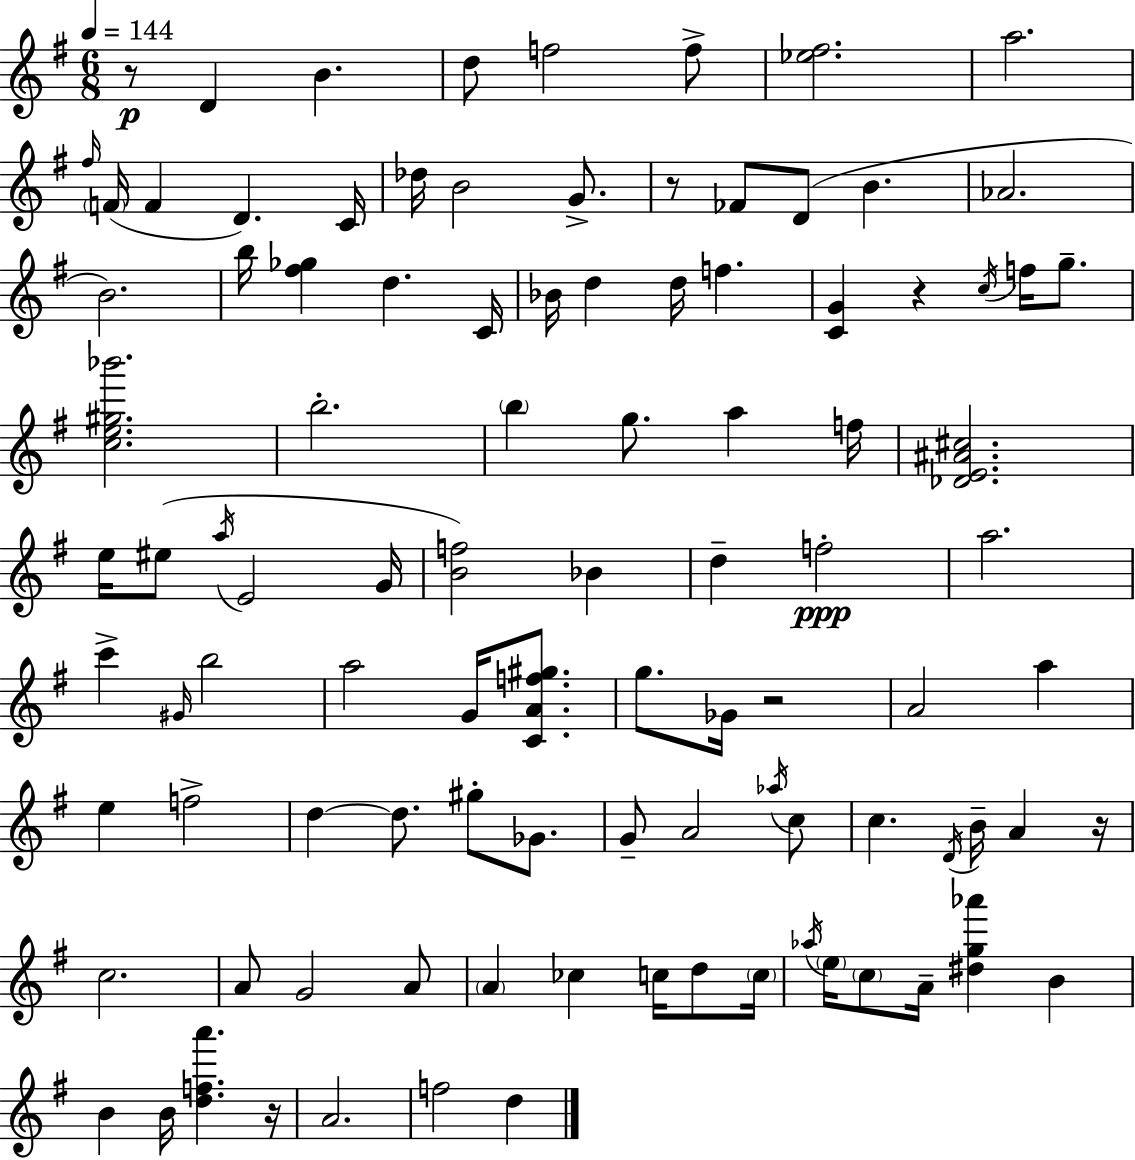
{
  \clef treble
  \numericTimeSignature
  \time 6/8
  \key g \major
  \tempo 4 = 144
  r8\p d'4 b'4. | d''8 f''2 f''8-> | <ees'' fis''>2. | a''2. | \break \grace { fis''16 } \parenthesize f'16( f'4 d'4.) c'16 | des''16 b'2 g'8.-> | r8 fes'8 d'8( b'4. | aes'2. | \break b'2.) | b''16 <fis'' ges''>4 d''4. c'16 | bes'16 d''4 d''16 f''4. | <c' g'>4 r4 \acciaccatura { c''16 } f''16 g''8.-- | \break <c'' e'' gis'' bes'''>2. | b''2.-. | \parenthesize b''4 g''8. a''4 f''16 | <des' e' ais' cis''>2. | \break e''16 eis''8( \acciaccatura { a''16 } e'2 g'16 | <b' f''>2) bes'4 | d''4-- f''2-.\ppp | a''2. | \break c'''4-> \grace { gis'16 } b''2 | a''2 g'16 <c' a' f'' gis''>8. | g''8. ges'16 r2 | a'2 a''4 | \break e''4 f''2-> | d''4~ d''8. gis''8-. ges'8. | g'8-- a'2 \acciaccatura { aes''16 } c''8 | c''4. \acciaccatura { d'16 } b'16-- a'4 r16 | \break c''2. | a'8 g'2 a'8 | \parenthesize a'4 ces''4 c''16 d''8 \parenthesize c''16 | \acciaccatura { aes''16 } \parenthesize e''16 \parenthesize c''8 a'16-- <dis'' g'' aes'''>4 b'4 | \break b'4 b'16 <d'' f'' a'''>4. r16 | a'2. | f''2 d''4 | \bar "|."
}